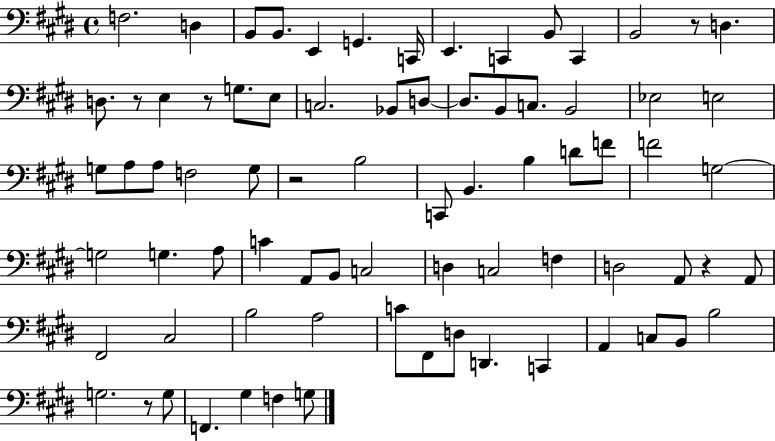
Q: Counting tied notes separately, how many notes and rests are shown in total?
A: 77